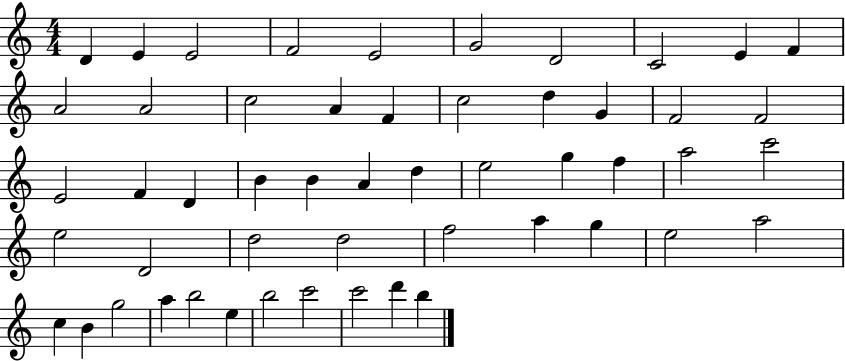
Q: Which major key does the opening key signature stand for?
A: C major